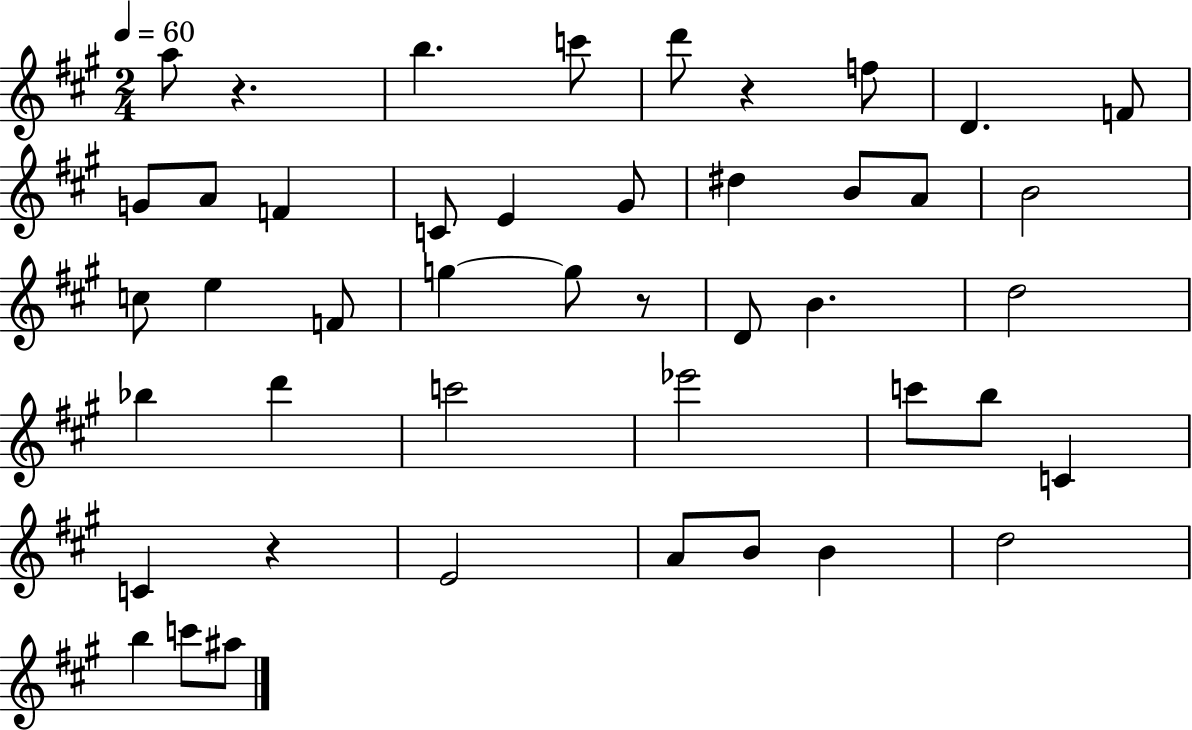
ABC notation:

X:1
T:
M:2/4
L:1/8
Q:1/4=60
K:A
a z3 | b3 =c' | d' z2 =f | D3 =F |
=G A =F2 | =C E2 G | ^d2 B A | B4 |
=c e2 =F | =g2- =g z | D B3 | d4 |
_b2 d'2 | =c'4 | _e'4 | =c' b =C2 |
=C2 z2 | E4 | A B B2 | d4 |
b2 =c' ^a |]